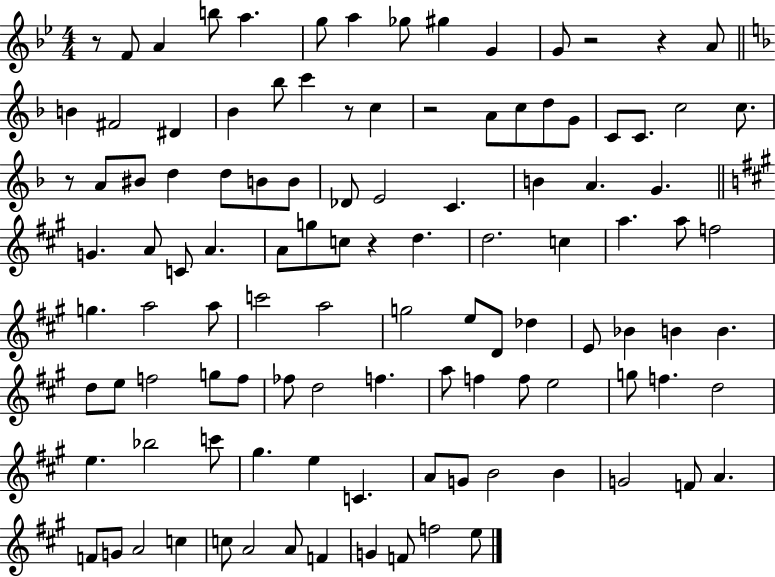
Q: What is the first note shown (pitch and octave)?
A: F4